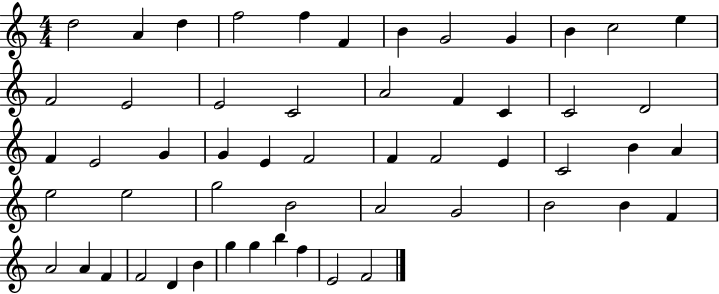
X:1
T:
M:4/4
L:1/8
K:C
d4 A2 d2 | f4 f2 F2 | B2 G4 G2 | B2 c4 e2 |
F4 E4 | E4 C4 | A4 F2 C2 | C4 D4 |
F2 E4 G2 | G2 E2 F4 | F2 F4 E2 | C4 B2 A2 |
e4 e4 | g4 B4 | A4 G4 | B4 B2 F2 |
A4 A2 F2 | F4 D2 B2 | g2 g2 b2 f2 | E4 F4 |]